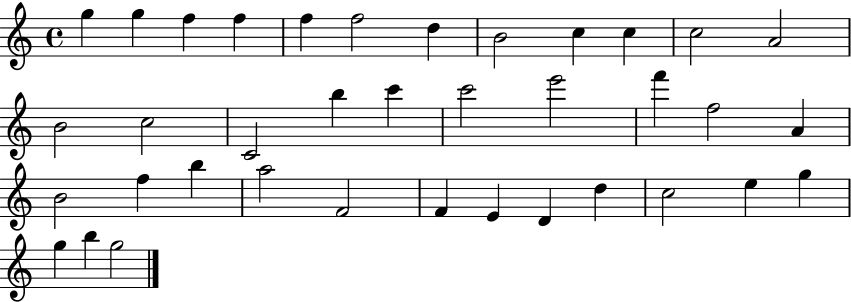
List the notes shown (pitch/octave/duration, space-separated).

G5/q G5/q F5/q F5/q F5/q F5/h D5/q B4/h C5/q C5/q C5/h A4/h B4/h C5/h C4/h B5/q C6/q C6/h E6/h F6/q F5/h A4/q B4/h F5/q B5/q A5/h F4/h F4/q E4/q D4/q D5/q C5/h E5/q G5/q G5/q B5/q G5/h